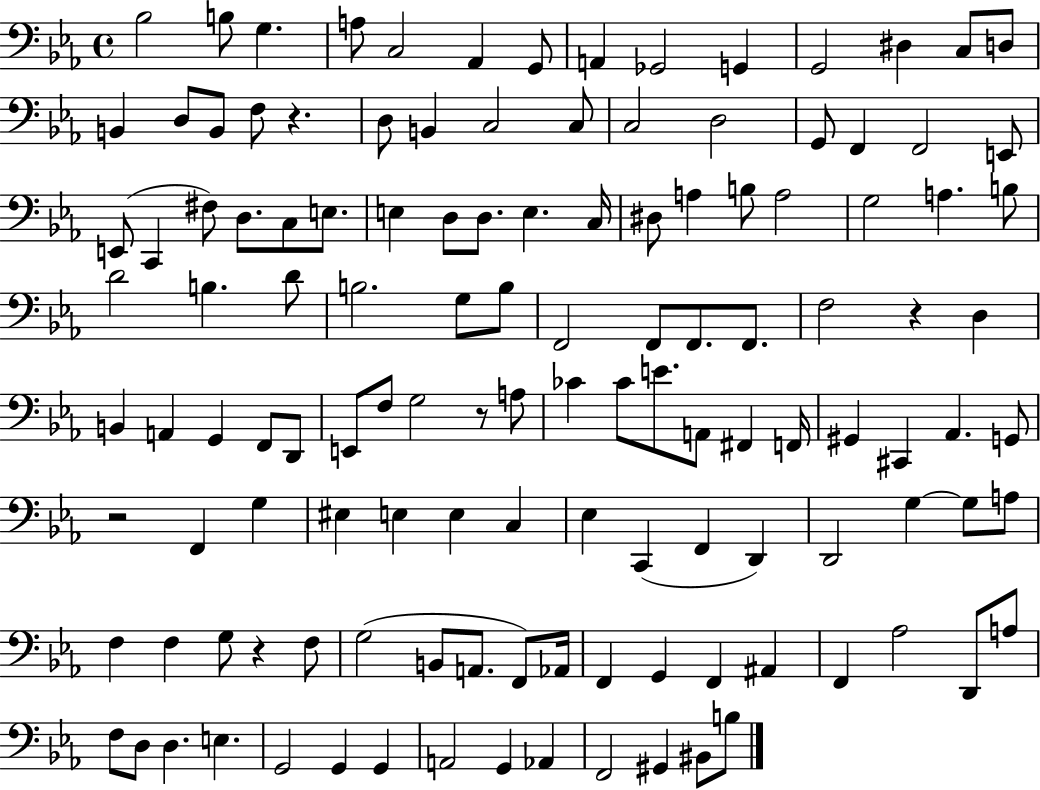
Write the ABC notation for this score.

X:1
T:
M:C
L:1/8
K:Eb clef=bass
B,4 =B, G,3 | =A, C,4 _A,,2 G,, | =A,,2 _G,,4 =G,,2 | G,,4 ^D,2 C, =D, |
=B,,2 D, =B,, F, z3 | D, =B,,2 C,4 C, | C,4 D,4 | G,, F,,2 F,,4 =E,, |
(=E,, C,,2 ^F,) D,3/2 C, =E,3/2 | =E,2 D, D,3/2 =E,3 C,/2 | ^D, =A,2 =B, =A,4 | G,4 =A,3 =B, |
D4 =B,3 D | =B,6 G, =B, | F,,4 F,, F,,3/2 F,,3/2 | F,4 z2 D,2 |
=B,,2 =A,,2 G,,2 F,, D,, | =E,, F, G,4 z =A, | _C2 _C =E3/2 =A,, ^F,,2 =F,,/2 | ^G,,2 ^C,,2 A,,3 =G,, |
z4 F,,2 G,2 | ^E,2 =E,2 =E,2 C,2 | E,2 (C,,2 F,,2 D,,2) | D,,4 G,2- G, =A, |
F,2 F,2 G, z2 F, | (G,4 =B,, =A,,3/2 F,,) _A,,/2 | F,,2 G,,2 F,,2 ^A,,2 | F,,2 A,4 D,, =A, |
F, D, D,3 =E,3 | G,,4 G,,2 G,,2 | =A,,4 G,,2 _A,,2 | F,,4 ^G,,2 ^B,, =B, |]